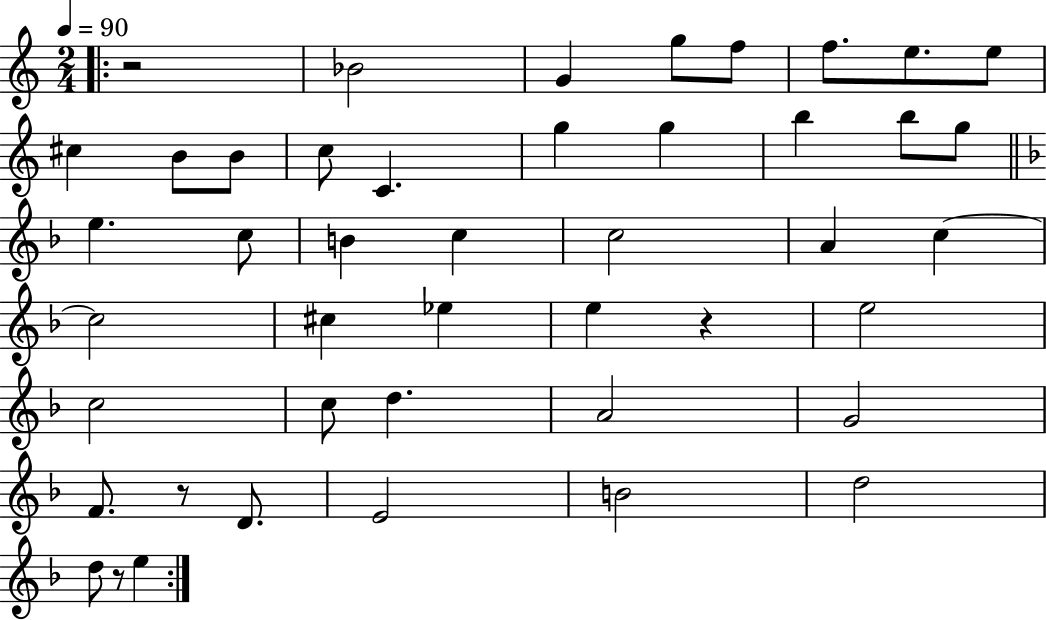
{
  \clef treble
  \numericTimeSignature
  \time 2/4
  \key c \major
  \tempo 4 = 90
  \repeat volta 2 { \bar ".|:" r2 | bes'2 | g'4 g''8 f''8 | f''8. e''8. e''8 | \break cis''4 b'8 b'8 | c''8 c'4. | g''4 g''4 | b''4 b''8 g''8 | \break \bar "||" \break \key d \minor e''4. c''8 | b'4 c''4 | c''2 | a'4 c''4~ | \break c''2 | cis''4 ees''4 | e''4 r4 | e''2 | \break c''2 | c''8 d''4. | a'2 | g'2 | \break f'8. r8 d'8. | e'2 | b'2 | d''2 | \break d''8 r8 e''4 | }
}